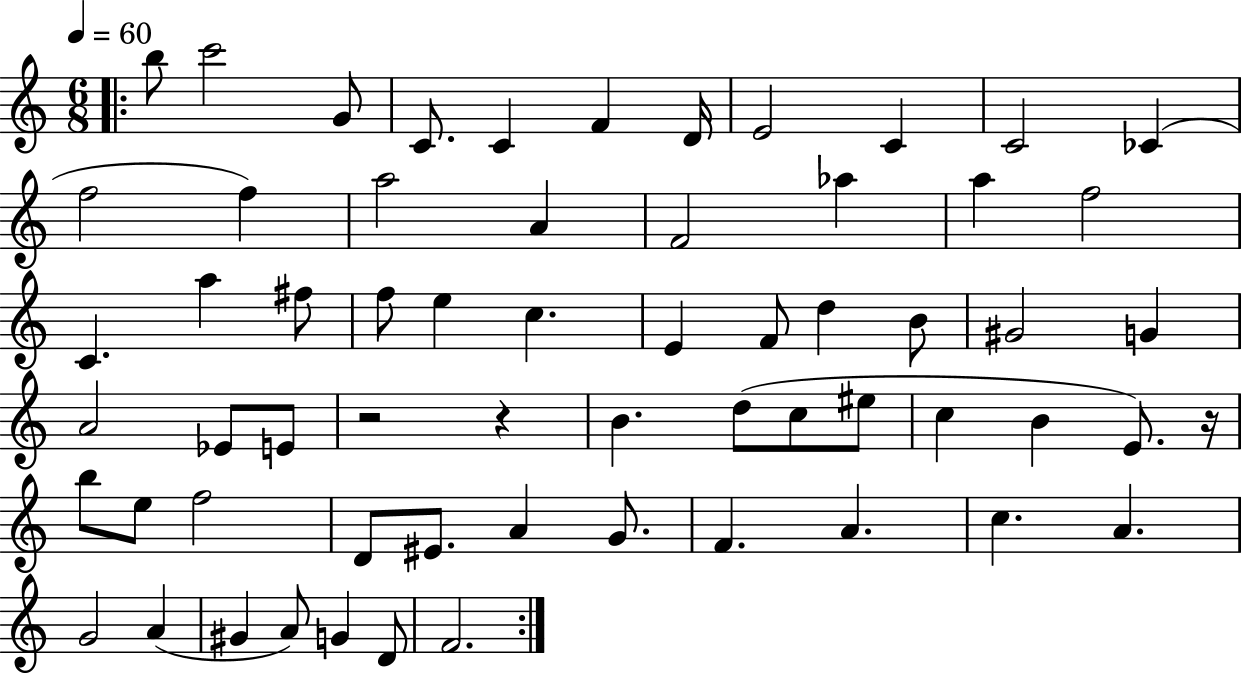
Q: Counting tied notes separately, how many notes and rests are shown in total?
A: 62